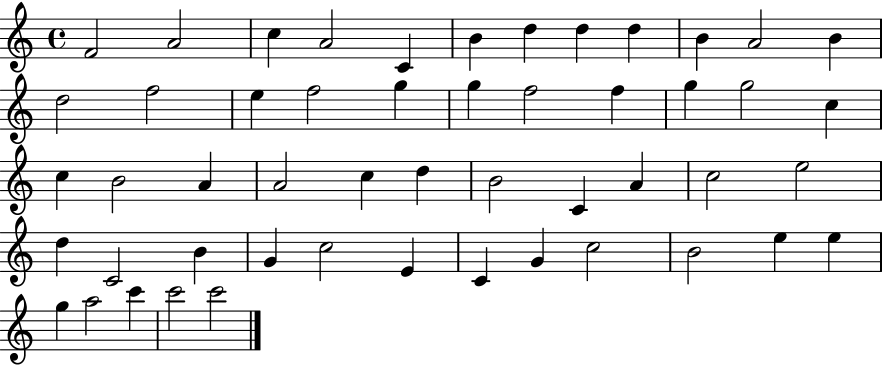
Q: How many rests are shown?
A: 0